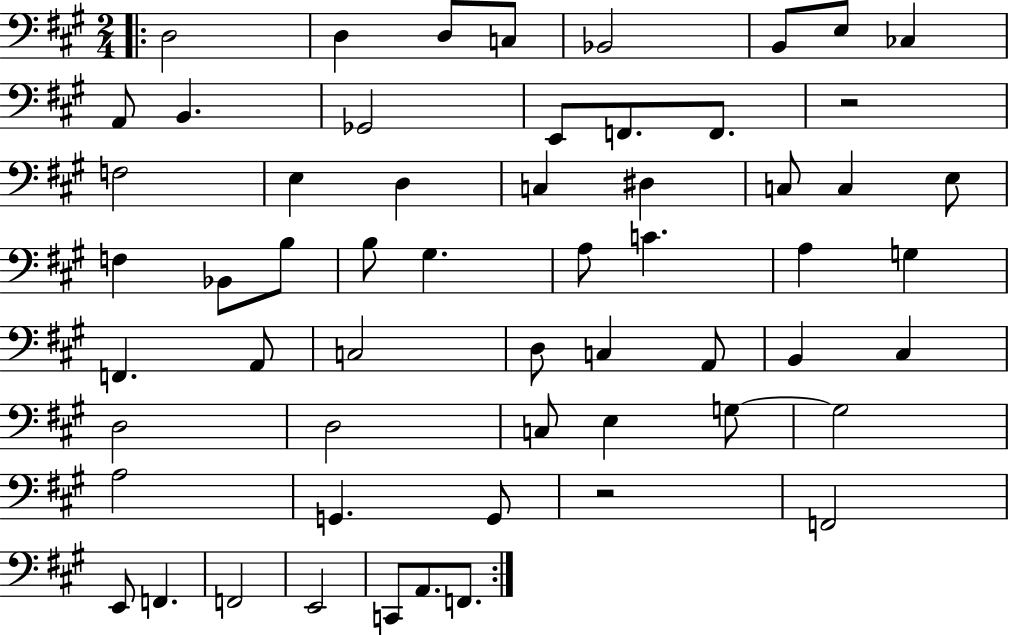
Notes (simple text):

D3/h D3/q D3/e C3/e Bb2/h B2/e E3/e Cb3/q A2/e B2/q. Gb2/h E2/e F2/e. F2/e. R/h F3/h E3/q D3/q C3/q D#3/q C3/e C3/q E3/e F3/q Bb2/e B3/e B3/e G#3/q. A3/e C4/q. A3/q G3/q F2/q. A2/e C3/h D3/e C3/q A2/e B2/q C#3/q D3/h D3/h C3/e E3/q G3/e G3/h A3/h G2/q. G2/e R/h F2/h E2/e F2/q. F2/h E2/h C2/e A2/e. F2/e.